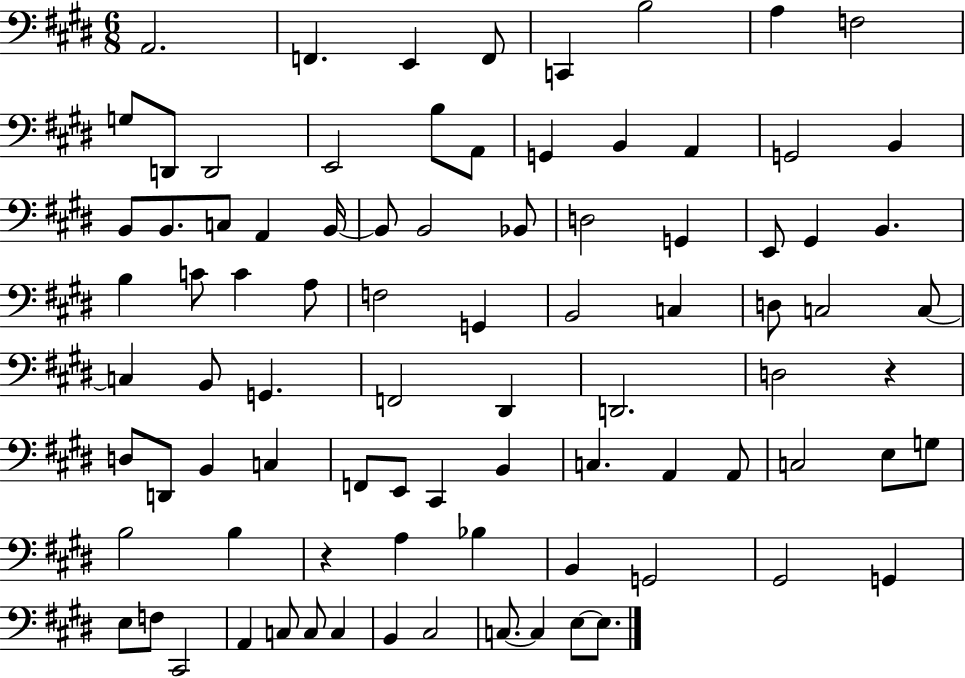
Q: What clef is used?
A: bass